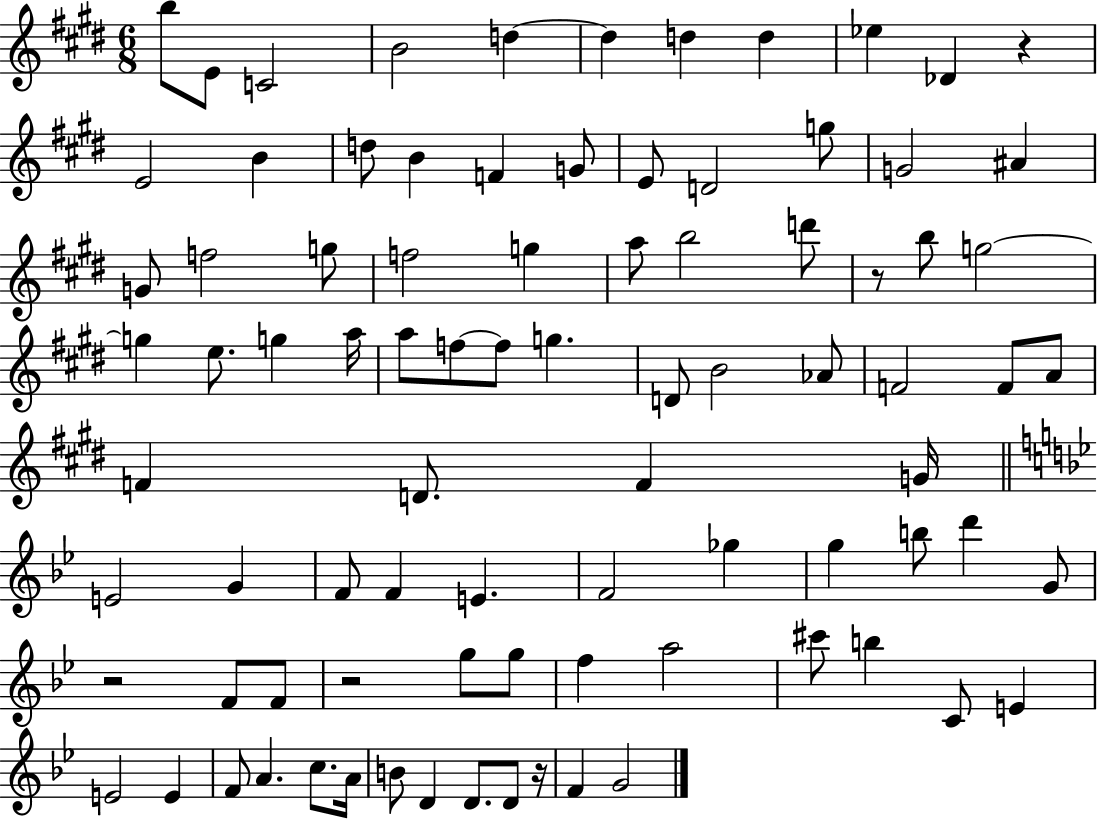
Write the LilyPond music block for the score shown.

{
  \clef treble
  \numericTimeSignature
  \time 6/8
  \key e \major
  b''8 e'8 c'2 | b'2 d''4~ | d''4 d''4 d''4 | ees''4 des'4 r4 | \break e'2 b'4 | d''8 b'4 f'4 g'8 | e'8 d'2 g''8 | g'2 ais'4 | \break g'8 f''2 g''8 | f''2 g''4 | a''8 b''2 d'''8 | r8 b''8 g''2~ | \break g''4 e''8. g''4 a''16 | a''8 f''8~ f''8 g''4. | d'8 b'2 aes'8 | f'2 f'8 a'8 | \break f'4 d'8. f'4 g'16 | \bar "||" \break \key bes \major e'2 g'4 | f'8 f'4 e'4. | f'2 ges''4 | g''4 b''8 d'''4 g'8 | \break r2 f'8 f'8 | r2 g''8 g''8 | f''4 a''2 | cis'''8 b''4 c'8 e'4 | \break e'2 e'4 | f'8 a'4. c''8. a'16 | b'8 d'4 d'8. d'8 r16 | f'4 g'2 | \break \bar "|."
}